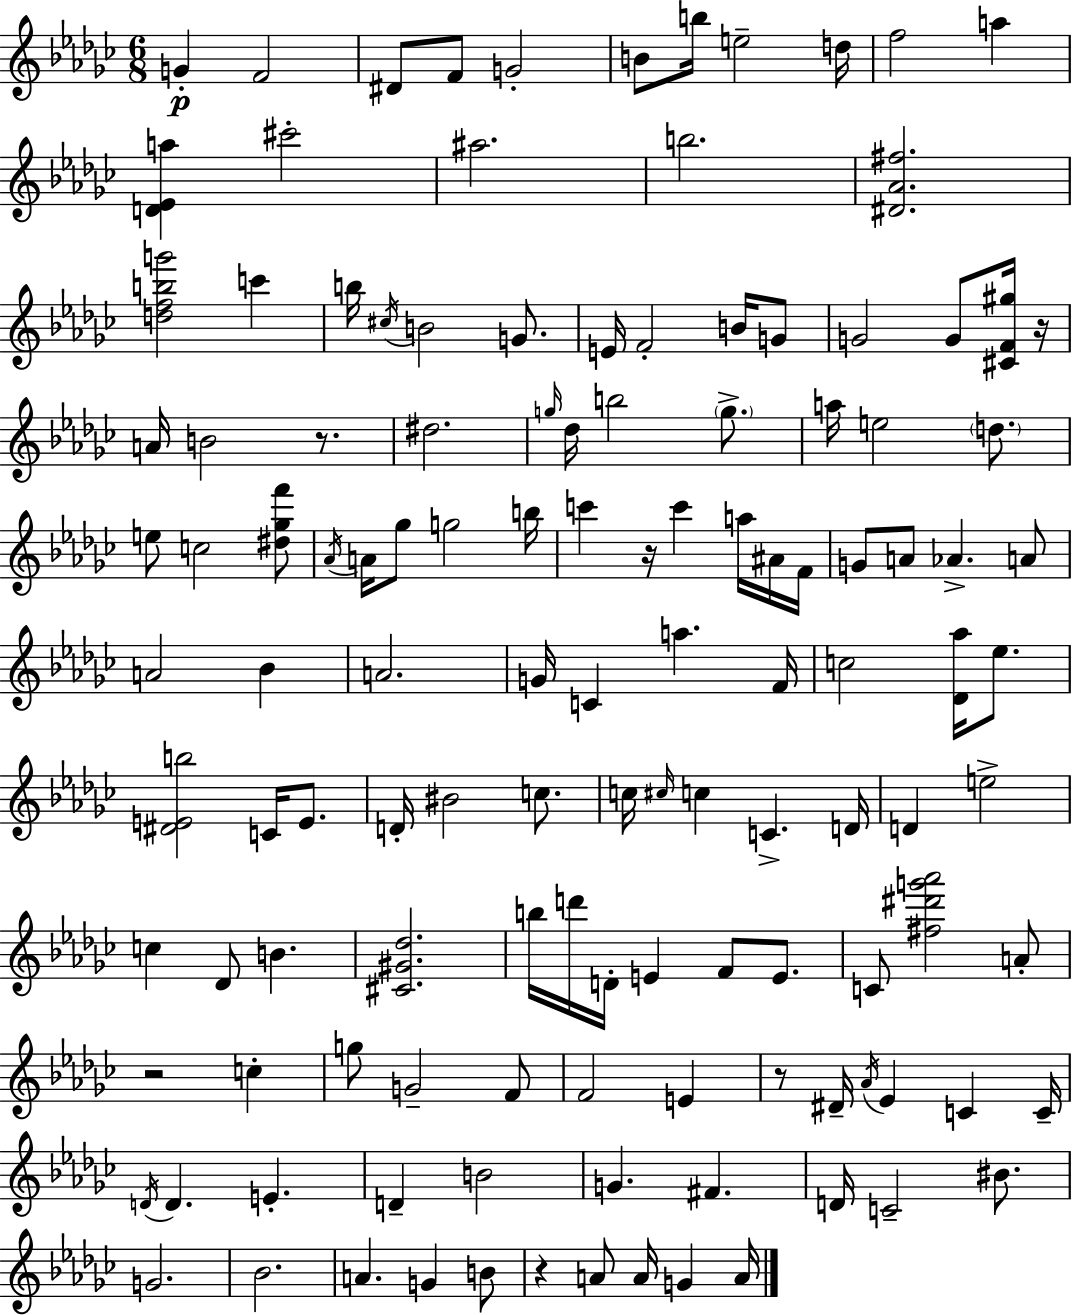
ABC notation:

X:1
T:
M:6/8
L:1/8
K:Ebm
!p!.=G2 F4 | ^D F .=G4 | =B =b/2 !tenuto!=e4 =d/2 | f4 =a2 |
[=DE=a]2 .^c'4 | ^a6 | =b6 | [^DA^f]6 |
[=df=b=g']4 =c'2 | =b/2 {/^c/2} =B4 =G3/2 | =E/2 .F4 =B/2 =G | =G4 =G [^CF^g]/2 z/2 |
=A/2 =B4 z3/2 | ^d6 | {=g/2} d/2 =b4 !accent!=g3/2 | =a/2 =e4 =d3/2 |
=e =c4 [^dgf'] | {/A/2} =A/2 g =g4 =b/2 | =c'2 z/2 =c'2 =a/2 ^A/2 F/2 | =G =A !accent!_A3 =A |
=A4 B2 | =A6 | =G/2 =C2 =a3 F/2 | =c4 [Da]/2 e3/2 |
[^D=E=b]4 =C/2 =E3/2 | .=D/2 ^B4 =c3/2 | =c/2 {^c/2} =c2 !accent!=C3 =D/2 | =D2 !accent!=e4 |
=c2 D =B3 | [^C^Gd]6 | =b/2 =d'/2 .=D/2 =E2 F =E3/2 | =C [^f^d'=g'a']4 .=A |
z4 .=c2 | =g !tenuto!=G4 F | F4 =E2 | z !tenuto!^D/2 {/A/2} E2 =C2 !tenuto!=C/2 |
{/=D/2} =D3 .=E3 | !tenuto!=D2 =B4 | =G3 ^F3 | =D/2 !tenuto!=C4 ^B3/2 |
=G6 | B6 | =A3 =G2 =B | z2 =A =A/2 =G2 =A/2 |]